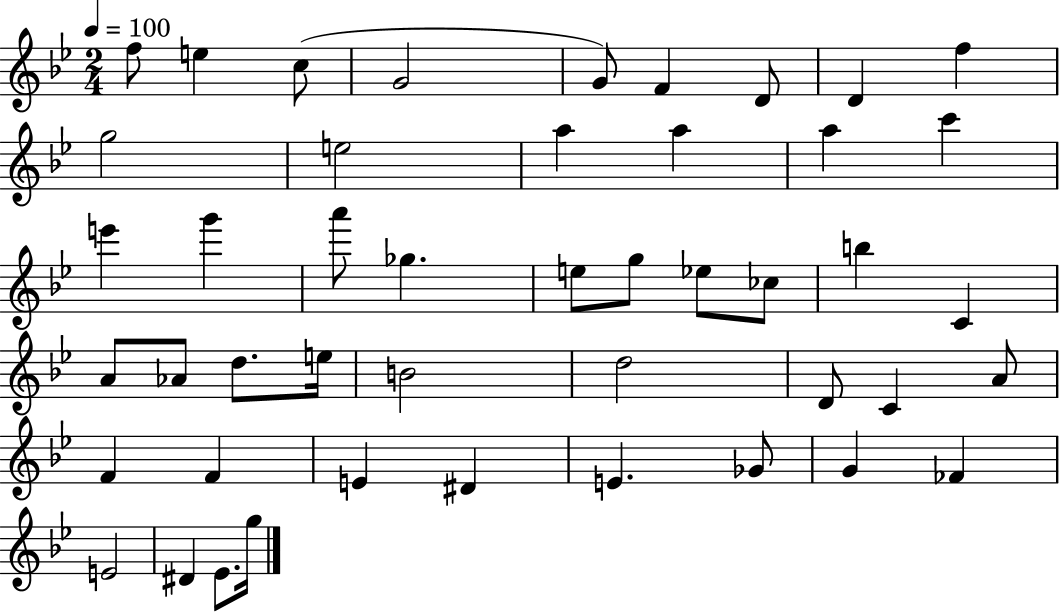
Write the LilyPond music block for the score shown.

{
  \clef treble
  \numericTimeSignature
  \time 2/4
  \key bes \major
  \tempo 4 = 100
  f''8 e''4 c''8( | g'2 | g'8) f'4 d'8 | d'4 f''4 | \break g''2 | e''2 | a''4 a''4 | a''4 c'''4 | \break e'''4 g'''4 | a'''8 ges''4. | e''8 g''8 ees''8 ces''8 | b''4 c'4 | \break a'8 aes'8 d''8. e''16 | b'2 | d''2 | d'8 c'4 a'8 | \break f'4 f'4 | e'4 dis'4 | e'4. ges'8 | g'4 fes'4 | \break e'2 | dis'4 ees'8. g''16 | \bar "|."
}